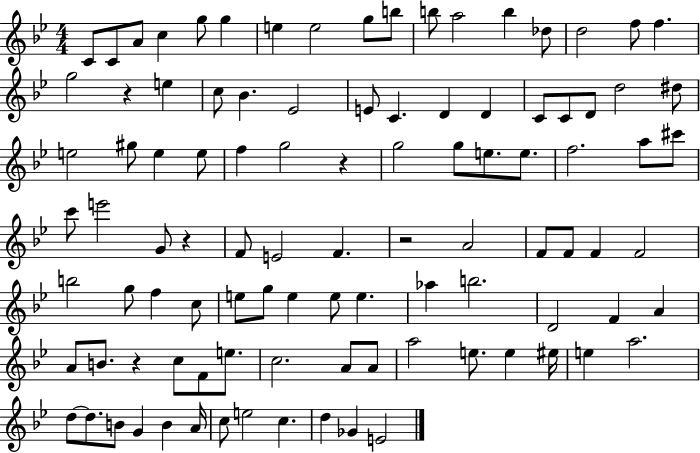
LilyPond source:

{
  \clef treble
  \numericTimeSignature
  \time 4/4
  \key bes \major
  c'8 c'8 a'8 c''4 g''8 g''4 | e''4 e''2 g''8 b''8 | b''8 a''2 b''4 des''8 | d''2 f''8 f''4. | \break g''2 r4 e''4 | c''8 bes'4. ees'2 | e'8 c'4. d'4 d'4 | c'8 c'8 d'8 d''2 dis''8 | \break e''2 gis''8 e''4 e''8 | f''4 g''2 r4 | g''2 g''8 e''8. e''8. | f''2. a''8 cis'''8 | \break c'''8 e'''2 g'8 r4 | f'8 e'2 f'4. | r2 a'2 | f'8 f'8 f'4 f'2 | \break b''2 g''8 f''4 c''8 | e''8 g''8 e''4 e''8 e''4. | aes''4 b''2. | d'2 f'4 a'4 | \break a'8 b'8. r4 c''8 f'8 e''8. | c''2. a'8 a'8 | a''2 e''8. e''4 eis''16 | e''4 a''2. | \break d''8~ d''8. b'8 g'4 b'4 a'16 | c''8 e''2 c''4. | d''4 ges'4 e'2 | \bar "|."
}